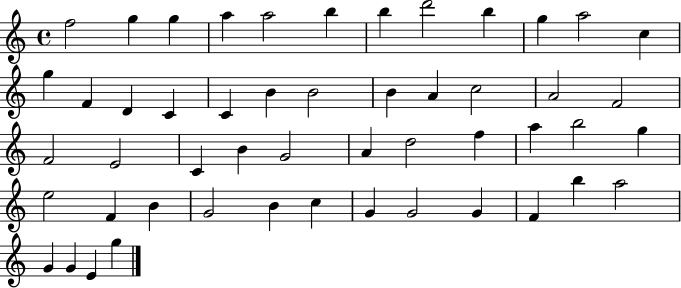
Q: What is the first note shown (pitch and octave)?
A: F5